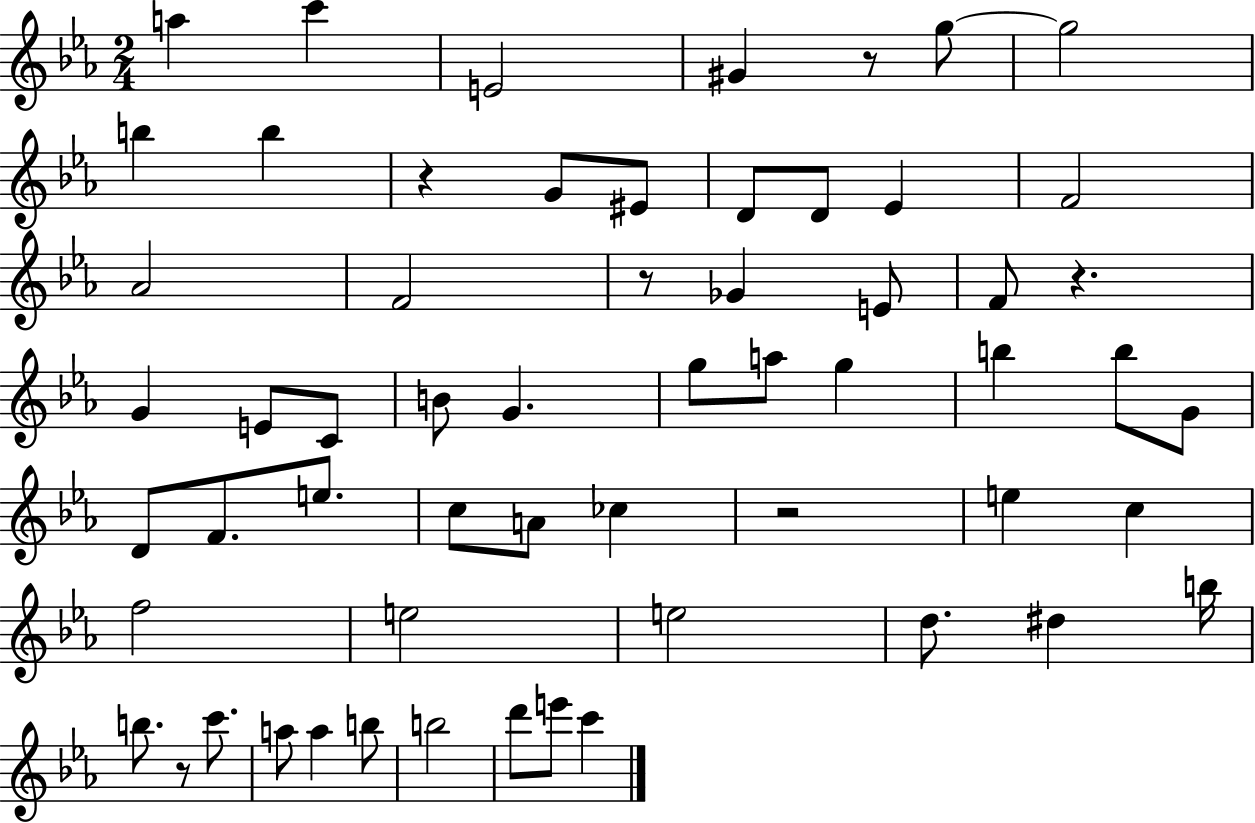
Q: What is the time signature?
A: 2/4